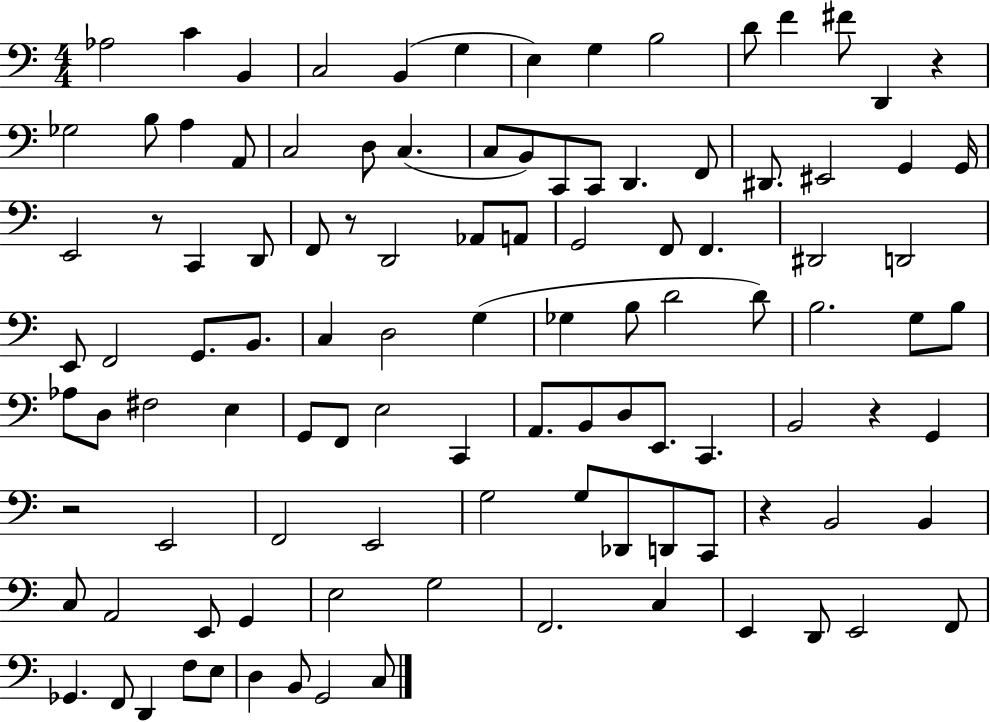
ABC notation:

X:1
T:
M:4/4
L:1/8
K:C clef=bass
_A,4 C2 B,,2 | C,4 (B,,2 G,2 | E,2) G,2 B,4 | D F2 ^F D,,2 z2 |
_G,4 B, A,2 A,, | C,4 D, (C,3 | C, B,,) C,, C,, D,,3 F,, | ^D,,3/2 ^E,,4 G,,2 G,,/2 |
E,,4 z C,,2 D,, | F,, z D,,4 _A,, =A,, | G,,4 F,, F,,3 | ^D,,4 =D,,4 |
E,, F,,4 G,,3/2 B,,3/2 | C,2 D,4 (G,2 | _G,2 B, D4 D) | B,6 G, B, |
_A, D, ^F,4 E,2 | G,, F,, E,4 C,,2 | A,,3/2 B,, D, E,,3/2 C,,3 | B,,4 z2 G,,2 |
z4 E,,4 | F,,4 E,,4 | G,4 G, _D,, =D,, C,, | z2 B,,4 B,,2 |
C, A,,4 E,, G,,2 | E,4 G,4 | F,,6 C,2 | E,,2 D,, E,,4 F,, |
_G,,3 F,, D,,2 F, E, | D,2 B,, G,,4 C, |]